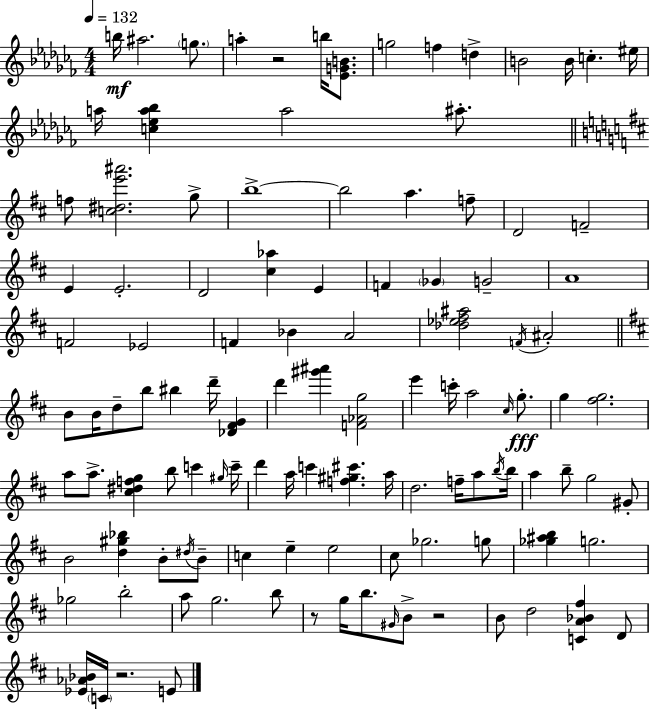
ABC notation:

X:1
T:
M:4/4
L:1/8
Q:1/4=132
K:Abm
!mf!=b/2 ^a6 =g3/2 | .=a2 z4 =b/2 [E=G=B]3/2 | =g4 =f2 !accent!=d2 | =B4 =B/2 .=c3 ^e/2 |
=a/2 [=ce=ab]2 =a4 .^a3/2 ||
K:D
=f [=c^de'^a']6 !accent!g | !accent!b8- | b4 a3 !tenuto!=f | D4 !tenuto!=F4 |
E2 .E6 | D4 [c_a]2 E2 | =F2 _G2 !tenuto!=G4 | A8 |
=F4 _E4 | =F2 _B2 A4 | [_d_ef^a]4 {/=F/2} .^A4 ||
K:Bm
B B/2 !tenuto!d b ^b2 !tenuto!d'/2 [_DFG]2 | d'2 [^g'^a']2 [=F_A=g]4 | e'2 .=c'/2 a4 {^c/2} !fff!.g3/2 | g2 [fg]6 |
a !accent!a3/2 [c^d=fg]2 b =c'2 {^g/2} !tenuto!=c'/2 | d'2 a/2 =c'2 [=f^g^c']3 a/2 | d6 !tenuto!=f/2 a {/b/2} b/2 | a2 !tenuto!b g4 .^G |
B4 [d^g_b]2 .=B {/^d/2} !tenuto!=B | =c2 !tenuto!e2 e4 | c _g6 =g | [_g^ab]2 =g6 |
_g4 .b4 | a g6 b | z g/2 b3/2 {^G/2} !accent!B z4 | B d4 [=CA_Bf]2 D |
[_E_A_B]/2 =C/2 z6 =E |]